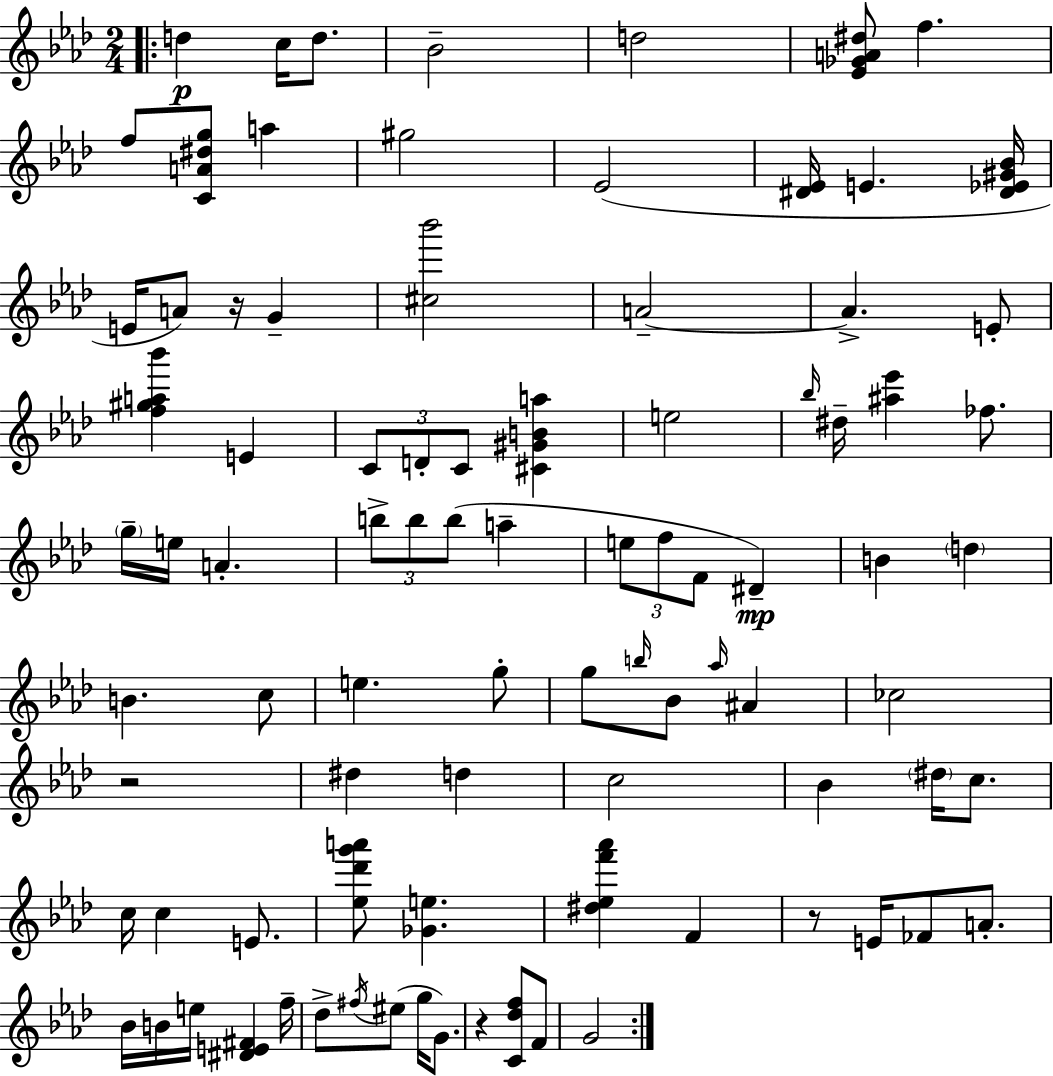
{
  \clef treble
  \numericTimeSignature
  \time 2/4
  \key aes \major
  \repeat volta 2 { \bar ".|:" d''4\p c''16 d''8. | bes'2-- | d''2 | <ees' ges' a' dis''>8 f''4. | \break f''8 <c' a' dis'' g''>8 a''4 | gis''2 | ees'2( | <dis' ees'>16 e'4. <dis' ees' gis' bes'>16 | \break e'16 a'8) r16 g'4-- | <cis'' bes'''>2 | a'2--~ | a'4.-> e'8-. | \break <f'' gis'' a'' bes'''>4 e'4 | \tuplet 3/2 { c'8 d'8-. c'8 } <cis' gis' b' a''>4 | e''2 | \grace { bes''16 } dis''16-- <ais'' ees'''>4 fes''8. | \break \parenthesize g''16-- e''16 a'4.-. | \tuplet 3/2 { b''8-> b''8 b''8( } a''4-- | \tuplet 3/2 { e''8 f''8 f'8 } dis'4--\mp) | b'4 \parenthesize d''4 | \break b'4. c''8 | e''4. g''8-. | g''8 \grace { b''16 } bes'8 \grace { aes''16 } ais'4 | ces''2 | \break r2 | dis''4 d''4 | c''2 | bes'4 \parenthesize dis''16 c''8. | \break c''16 c''4 e'8. | <ees'' des''' g''' a'''>8 <ges' e''>4. | <dis'' ees'' f''' aes'''>4 f'4 | r8 e'16 fes'8 a'8.-. | \break bes'16 b'16 e''16 <dis' e' fis'>4 f''16-- | des''8-> \acciaccatura { fis''16 }( eis''8 g''16 g'8.) | r4 <c' des'' f''>8 f'8 | g'2 | \break }
}